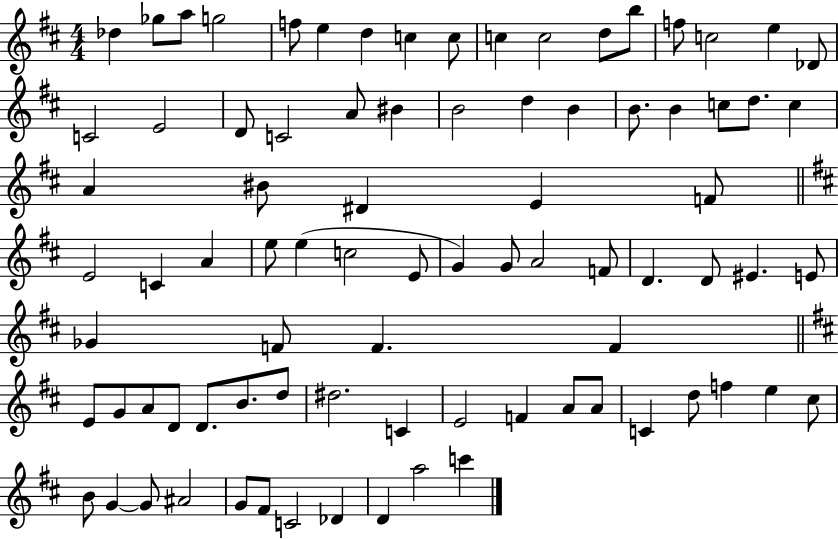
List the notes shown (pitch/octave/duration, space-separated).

Db5/q Gb5/e A5/e G5/h F5/e E5/q D5/q C5/q C5/e C5/q C5/h D5/e B5/e F5/e C5/h E5/q Db4/e C4/h E4/h D4/e C4/h A4/e B#4/q B4/h D5/q B4/q B4/e. B4/q C5/e D5/e. C5/q A4/q B#4/e D#4/q E4/q F4/e E4/h C4/q A4/q E5/e E5/q C5/h E4/e G4/q G4/e A4/h F4/e D4/q. D4/e E#4/q. E4/e Gb4/q F4/e F4/q. F4/q E4/e G4/e A4/e D4/e D4/e. B4/e. D5/e D#5/h. C4/q E4/h F4/q A4/e A4/e C4/q D5/e F5/q E5/q C#5/e B4/e G4/q G4/e A#4/h G4/e F#4/e C4/h Db4/q D4/q A5/h C6/q